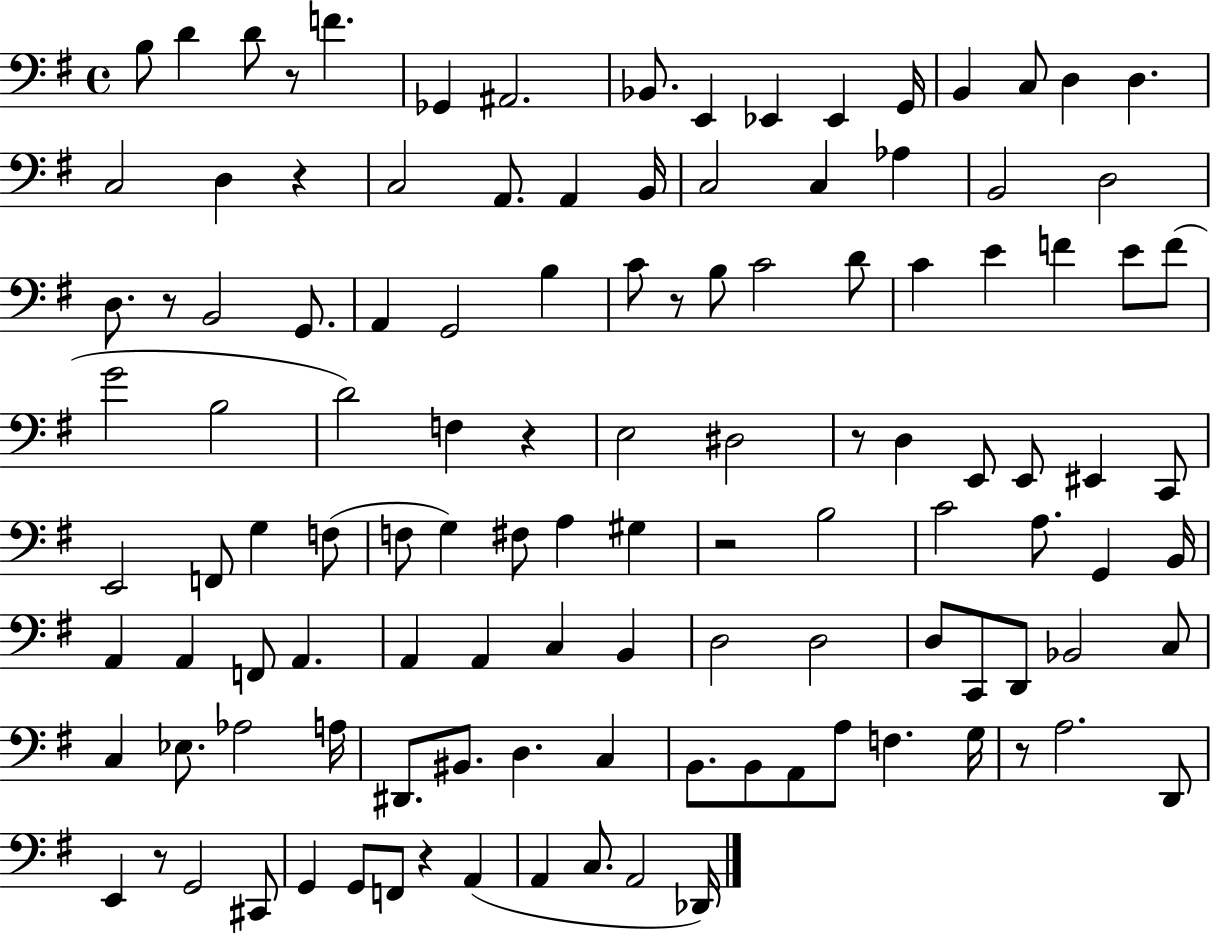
{
  \clef bass
  \time 4/4
  \defaultTimeSignature
  \key g \major
  b8 d'4 d'8 r8 f'4. | ges,4 ais,2. | bes,8. e,4 ees,4 ees,4 g,16 | b,4 c8 d4 d4. | \break c2 d4 r4 | c2 a,8. a,4 b,16 | c2 c4 aes4 | b,2 d2 | \break d8. r8 b,2 g,8. | a,4 g,2 b4 | c'8 r8 b8 c'2 d'8 | c'4 e'4 f'4 e'8 f'8( | \break g'2 b2 | d'2) f4 r4 | e2 dis2 | r8 d4 e,8 e,8 eis,4 c,8 | \break e,2 f,8 g4 f8( | f8 g4) fis8 a4 gis4 | r2 b2 | c'2 a8. g,4 b,16 | \break a,4 a,4 f,8 a,4. | a,4 a,4 c4 b,4 | d2 d2 | d8 c,8 d,8 bes,2 c8 | \break c4 ees8. aes2 a16 | dis,8. bis,8. d4. c4 | b,8. b,8 a,8 a8 f4. g16 | r8 a2. d,8 | \break e,4 r8 g,2 cis,8 | g,4 g,8 f,8 r4 a,4( | a,4 c8. a,2 des,16) | \bar "|."
}